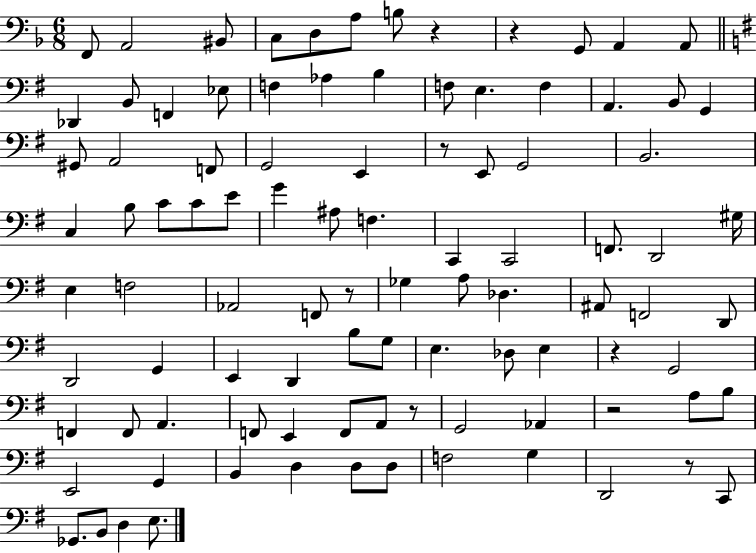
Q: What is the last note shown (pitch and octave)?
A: E3